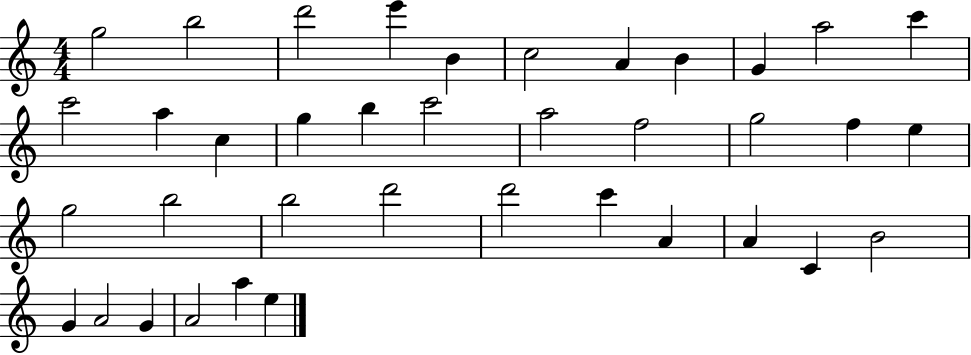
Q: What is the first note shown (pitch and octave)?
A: G5